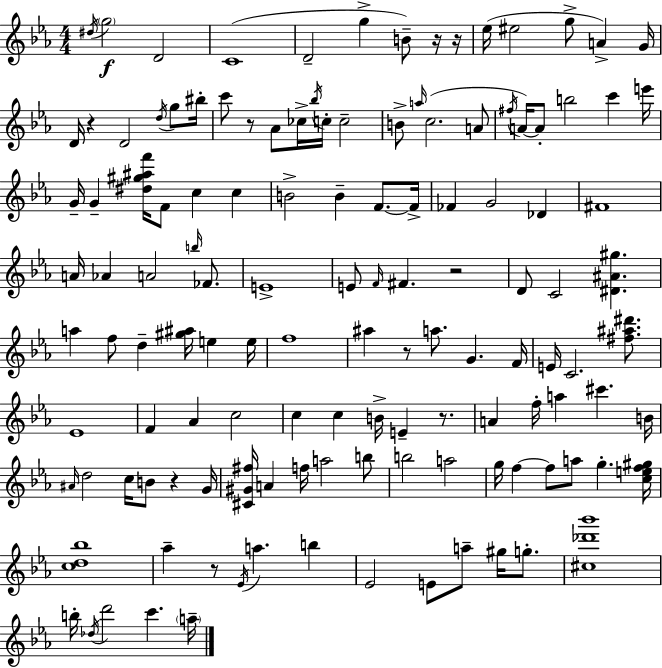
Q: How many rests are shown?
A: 9